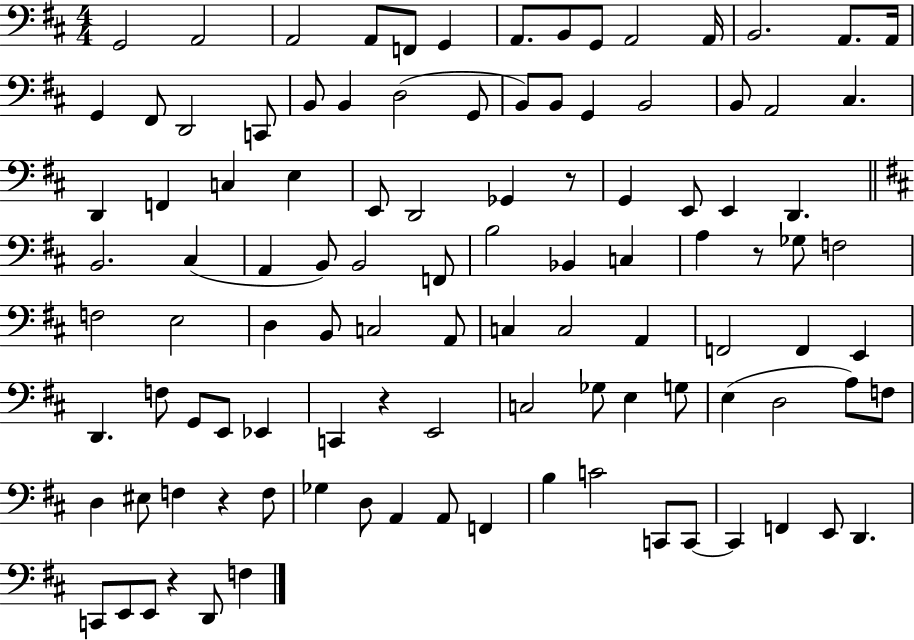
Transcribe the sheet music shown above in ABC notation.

X:1
T:
M:4/4
L:1/8
K:D clef=bass
G,,4 A,,4 | A,,4 A,, =F,, G,,2 | A,,3/2 B,, G,, A,,4 A,,/2 | B,,6 A,,3/2 A,,/2 |
G,,2 F,, D,,4 =C,, | B,, B,,2 (D,4 G,, | B,,) B,, G,,2 B,,4 | B,, A,,4 C,3 |
D,,2 =F,,2 =C,2 E,2 | E,, D,,4 _G,,2 z | G,,2 E,, E,,2 D,,3 ||
K:D clef=bass
B,,6 (C,2 | A,,2 B,,) B,,4 =F,, | B,4 _B,,2 =C,2 | A,2 z _G, =F,4 |
=F,4 E,4 | D,2 B,, =C,4 A,, | =C,2 =C,4 A,,2 | =F,,4 =F,,2 E,,2 |
D,,3 =F, G,, E,, _E,,2 | =C,,2 z2 E,,4 | =C,4 _G, E,2 =G, | (E,2 D,4 A,) =F, |
D,2 ^E, =F,2 z2 =F, | _G,2 D, A,,2 A,, =F,,2 | B,2 =C4 =C,, =C,,- | =C,,2 =F,,2 E,, D,,3 |
=C,, E,, E,, z2 D,, =F,2 |]